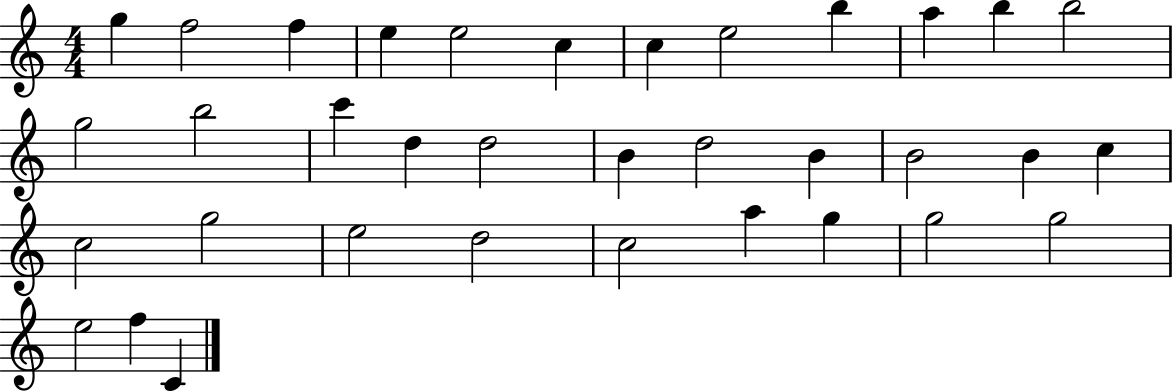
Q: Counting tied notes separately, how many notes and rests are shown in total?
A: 35